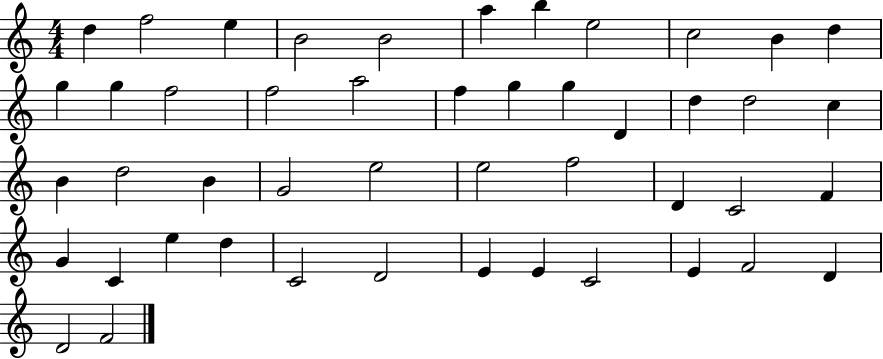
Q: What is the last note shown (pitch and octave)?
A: F4